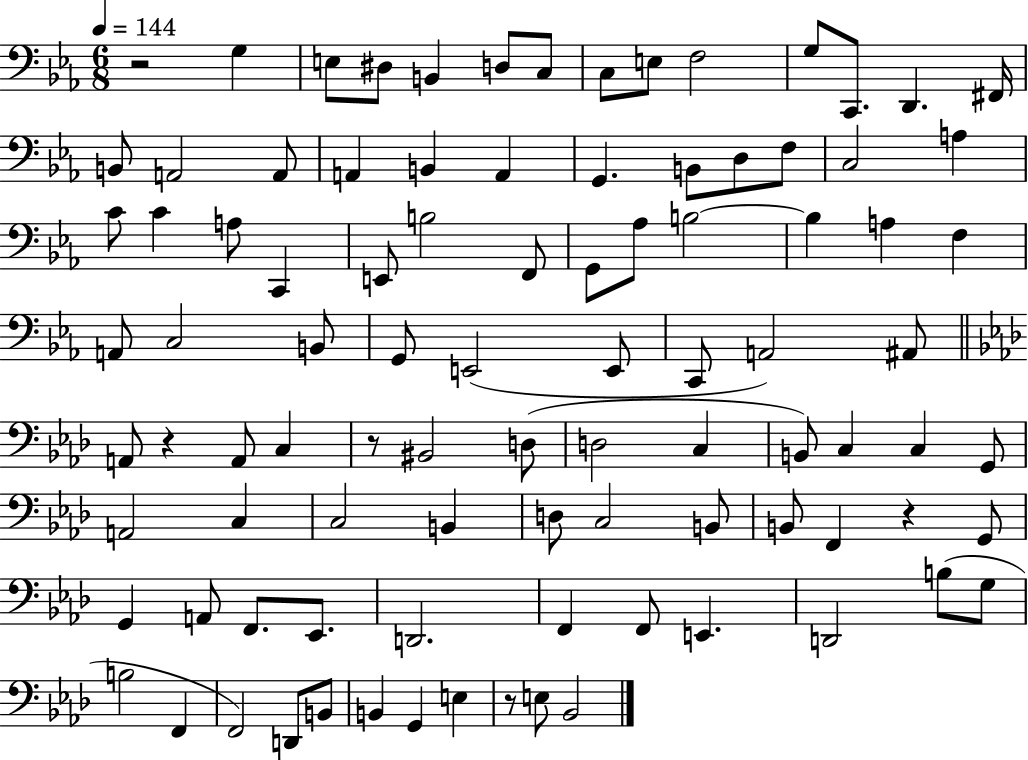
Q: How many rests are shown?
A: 5